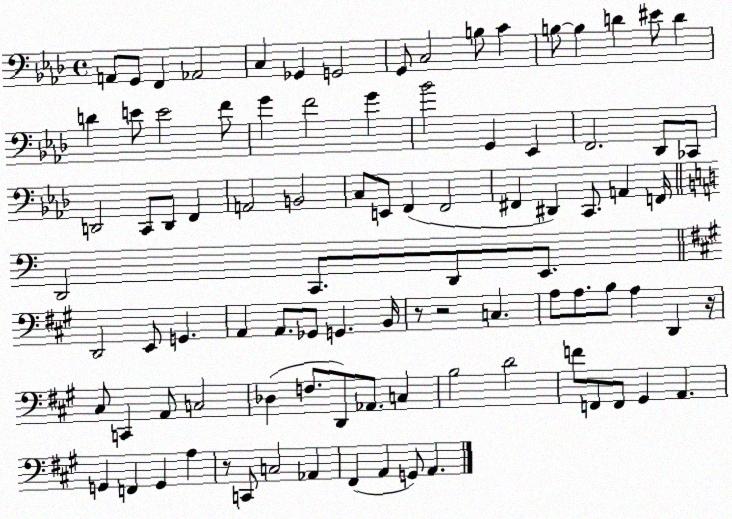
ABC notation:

X:1
T:
M:C
L:1/8
K:Ab clef=bass
=A,, G,, F,,2 _A,,4 | C,2 _G,,2 =G,,4 | G,, C,4 =B, C2 | =B,- =B,2 =D2 ^E =D2 |
=D2 =E =E4 F | G2 F4 G2 | B4 G,,2 E,,2 | F,,6 D,, _C,, |
=D,,4 C,, =D,, F,,2 | =A,,4 =B,,4 | C, =E,, (F,,2 F,,4 | ^F,,2 ^D,,2) C,,3/2 =A,,2 =F,,/2 ||
K:Am clef=bass
D,,4 C,,3/2 D,, E,,3/2 ||
K:A clef=bass
D,,4 E,, =G,,3 | A,,2 A,,3/2 _G,, =G,,3 B,,/2 | z z4 =C,3 | A, A,3/2 B, A,2 D,,2 z/2 |
C, =C,,2 A,, =C,4 | (_D,2 =F,3/2 =D,,) _A,,3/2 =C,2 | B,4 D4 | =F =F,, =F,, G,,2 A,,3 |
=G,,2 =F,,2 =G,,2 A,2 | z =C,, =C,4 _A,,2 | (F,,2 A,,2 =G,,) A,,3 |]